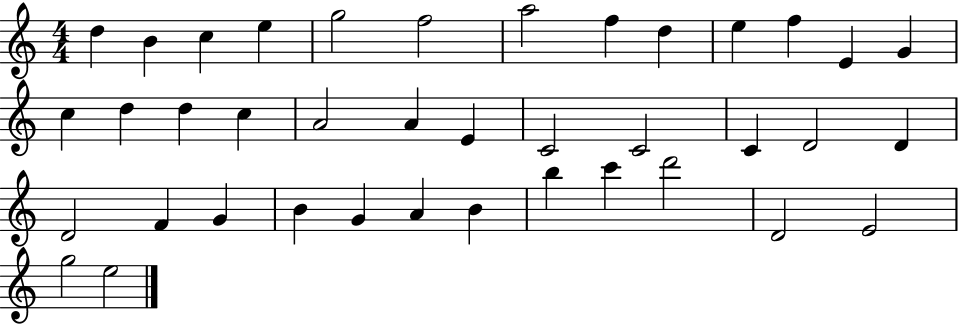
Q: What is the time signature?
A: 4/4